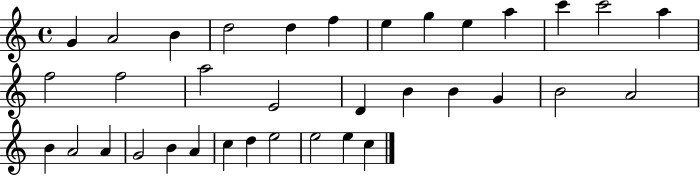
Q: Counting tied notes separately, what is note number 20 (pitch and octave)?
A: B4